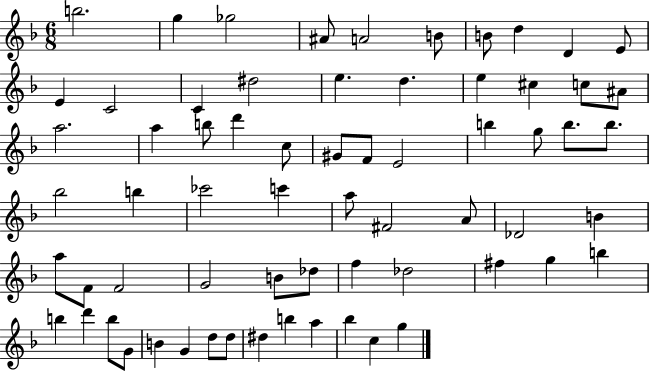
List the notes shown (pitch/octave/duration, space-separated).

B5/h. G5/q Gb5/h A#4/e A4/h B4/e B4/e D5/q D4/q E4/e E4/q C4/h C4/q D#5/h E5/q. D5/q. E5/q C#5/q C5/e A#4/e A5/h. A5/q B5/e D6/q C5/e G#4/e F4/e E4/h B5/q G5/e B5/e. B5/e. Bb5/h B5/q Cb6/h C6/q A5/e F#4/h A4/e Db4/h B4/q A5/e F4/e F4/h G4/h B4/e Db5/e F5/q Db5/h F#5/q G5/q B5/q B5/q D6/q B5/e G4/e B4/q G4/q D5/e D5/e D#5/q B5/q A5/q Bb5/q C5/q G5/q